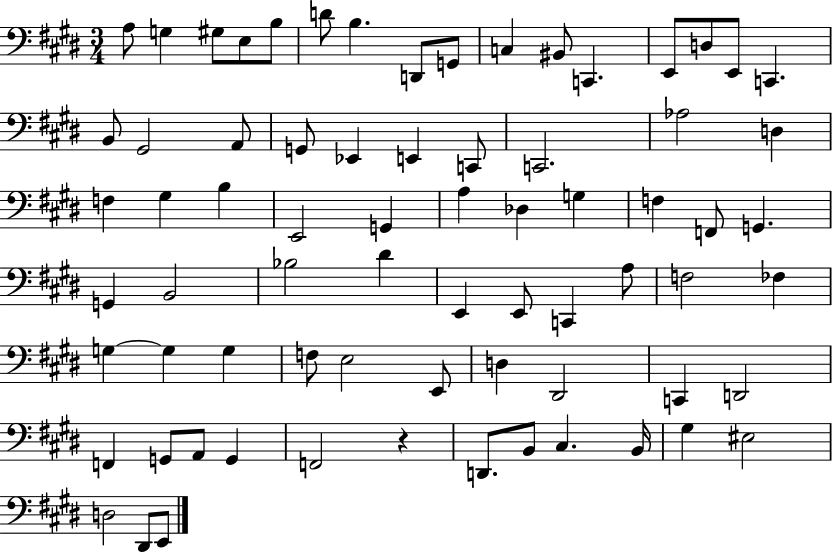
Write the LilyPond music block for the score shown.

{
  \clef bass
  \numericTimeSignature
  \time 3/4
  \key e \major
  a8 g4 gis8 e8 b8 | d'8 b4. d,8 g,8 | c4 bis,8 c,4. | e,8 d8 e,8 c,4. | \break b,8 gis,2 a,8 | g,8 ees,4 e,4 c,8 | c,2. | aes2 d4 | \break f4 gis4 b4 | e,2 g,4 | a4 des4 g4 | f4 f,8 g,4. | \break g,4 b,2 | bes2 dis'4 | e,4 e,8 c,4 a8 | f2 fes4 | \break g4~ g4 g4 | f8 e2 e,8 | d4 dis,2 | c,4 d,2 | \break f,4 g,8 a,8 g,4 | f,2 r4 | d,8. b,8 cis4. b,16 | gis4 eis2 | \break d2 dis,8 e,8 | \bar "|."
}